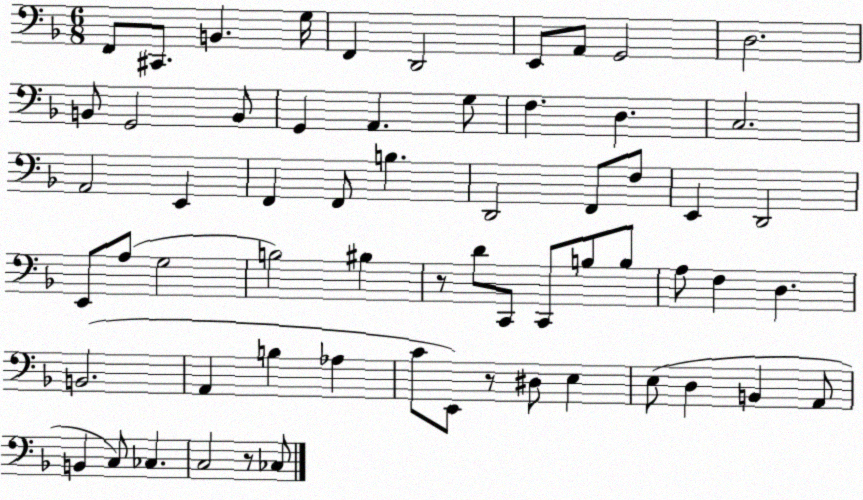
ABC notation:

X:1
T:
M:6/8
L:1/8
K:F clef=bass
F,, ^C,,3/2 =B,,3 G,/2 | F,,2 D,,4 | E,, A,, G,,4 | D,6 |
=B,, G,,4 =B,, | G,,2 A,,3 G, | F,3 D,3 | C,6 |
A,,4 E,,2 | F,,2 F,, =B,3 | D,,4 F,, F, | E,,2 D,,4 |
E,, (A, G,4 | =B,4) ^B,2 | z D C,, C,, =B, =B, | A, F,2 D,3 |
(=B,,6 | A,,2 =B,2 _A,2 | C E,,) z ^D, E,2 | (E, D,2 =B,,2 A,, |
=B,,2 C,) _C,3 | C,4 z _C, |]